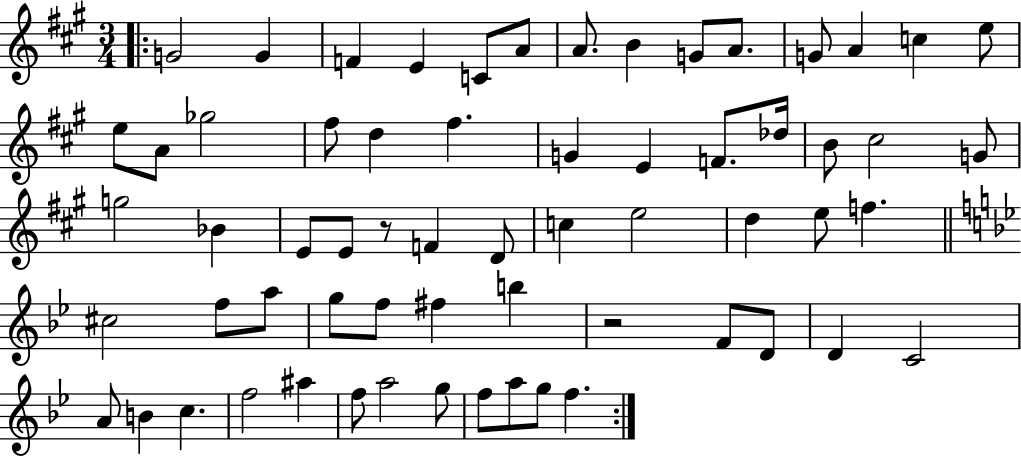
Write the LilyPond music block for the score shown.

{
  \clef treble
  \numericTimeSignature
  \time 3/4
  \key a \major
  \repeat volta 2 { \bar ".|:" g'2 g'4 | f'4 e'4 c'8 a'8 | a'8. b'4 g'8 a'8. | g'8 a'4 c''4 e''8 | \break e''8 a'8 ges''2 | fis''8 d''4 fis''4. | g'4 e'4 f'8. des''16 | b'8 cis''2 g'8 | \break g''2 bes'4 | e'8 e'8 r8 f'4 d'8 | c''4 e''2 | d''4 e''8 f''4. | \break \bar "||" \break \key bes \major cis''2 f''8 a''8 | g''8 f''8 fis''4 b''4 | r2 f'8 d'8 | d'4 c'2 | \break a'8 b'4 c''4. | f''2 ais''4 | f''8 a''2 g''8 | f''8 a''8 g''8 f''4. | \break }
}